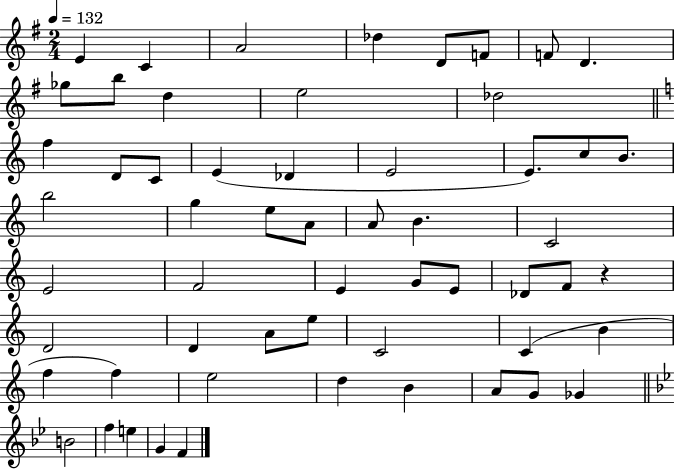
E4/q C4/q A4/h Db5/q D4/e F4/e F4/e D4/q. Gb5/e B5/e D5/q E5/h Db5/h F5/q D4/e C4/e E4/q Db4/q E4/h E4/e. C5/e B4/e. B5/h G5/q E5/e A4/e A4/e B4/q. C4/h E4/h F4/h E4/q G4/e E4/e Db4/e F4/e R/q D4/h D4/q A4/e E5/e C4/h C4/q B4/q F5/q F5/q E5/h D5/q B4/q A4/e G4/e Gb4/q B4/h F5/q E5/q G4/q F4/q